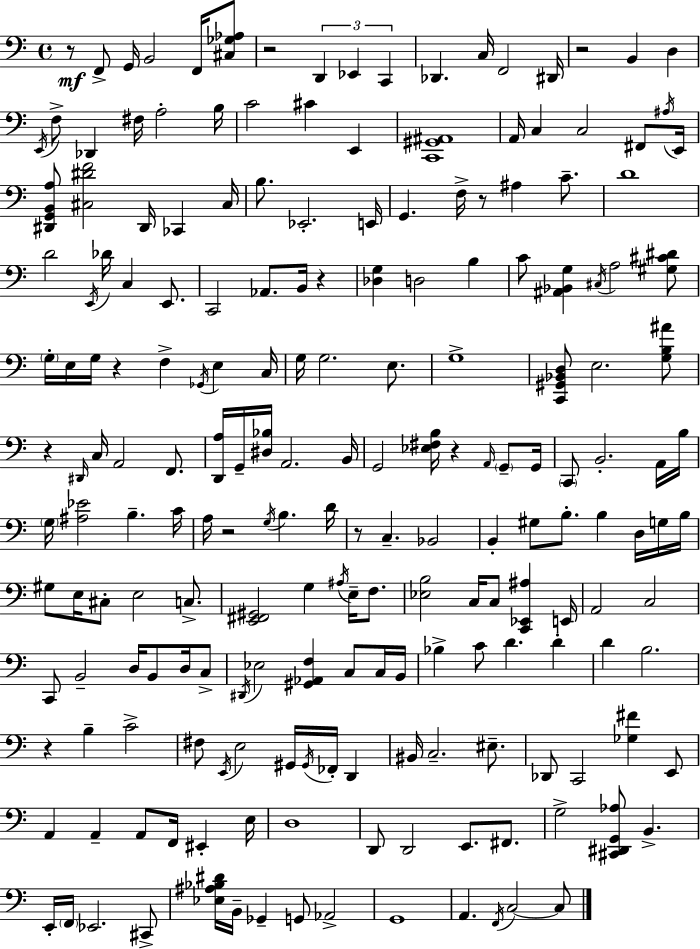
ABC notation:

X:1
T:
M:C
L:1/8
K:C clef=bass
!mf!z !accent!F,, G,,/2 B,,4 F,,/2 [^C,_G,_A,] | z4 (3D,,2 _E,,2 C,,2 | _D,,3 C,/2 F,,4 ^D,,/2 | z4 B,,2 D,2 |
{/E,,/2} !accent!F, _D,,2 ^F,/2 .A,4 B,/2 | C4 ^C2 E,,2 | [C,,^G,,^A,,]8 | A,,/2 C,2 C,4 ^F,, {/^A,/2} E,,/2 |
[^D,,G,,B,,A,] [^C,^DF]4 ^D,,/2 _C,,2 ^C,/2 | B,3/2 ._E,,6 =E,,/2 | G,,3 !accent!F,/2 z ^A,2 !tenuto!C3/2 | D8 |
D4 {/E,,/2} _D/2 C,2 E,,3/2 | C,,4 _A,,3/2 B,,/2 z2 | [_D,G,]2 =D,4 B,2 | C [^A,,_B,,G,]2 {/^C,/2} =A,4 [^G,^C^D] |
.G,/2 E,/2 G,/2 z2 !accent!F,2 {/_G,,/2} E,2 C,/2 | G,/2 G,6 E,3/2 | !accent!G,8 | [C,,^G,,_B,,D,] E,6 [=G,=B,^A] |
z2 {^D,,/2} C,/2 A,,4 F,,3/2 | [D,,A,]/2 !tenuto!G,,/2 [^D,_B,]/2 A,,6 =B,,/2 | G,,4 [_E,^F,B,]/2 z2 {A,,/2} !tenuto!G,, G,,/2 | C,, .B,,6 A,,/2 B,/2 |
G,/2 [^A,_E]4 !tenuto!B,3 C/2 | A,/2 z4 {/G,/2} B,3 D/2 | z !tenuto!C,3 _B,,4 | .B,,2 ^G, .B,3/2 B,2 D,/2 =G,/2 B,/2 |
^G, E,/2 .^C, E,4 !accent!=C,3/2 | [E,,^F,,^G,,]4 =G,2 {/^A,/2} !tenuto!E,/2 =F,3/2 | [_E,B,]4 C,/2 C, [C,,_E,,^A,]2 =E,,/2 | A,,4 C,4 |
C,, !tenuto!B,,4 D,/2 B,, D,/2 !accent!C, | {/^D,,/2} _E,4 [^G,,_A,,F,]2 C, C,/2 B,,/2 | !accent!_B,2 C D3 .D2 | D2 B,6 |
z2 !tenuto!B,2 !accent!C4 | ^F, {/E,,/2} E,4 ^G,,/2 {/^G,,/2} ._F,,/2 D,,2 | ^B,,/2 !tenuto!C,6 !tenuto!^E,3/2 | _D,, C,,4 [_G,^F]2 E,, |
A,,2 !tenuto!A,,2 A,, F,,/2 .^E,,2 =E,/2 | D,8 | D,, D,,4 E,,3/2 ^F,,3/2 | !accent!G,4 [^C,,^D,,G,,_A,] !accent!B,,3 |
.E,,/2 F,,/2 _E,,6 !accent!^C,, | [_E,^A,_B,^D]/2 !tenuto!=B,,/2 !tenuto!_G,,2 =G,, !accent!_A,,4 | G,,8 | A,,3 {/F,,/2} C,4- C, |]